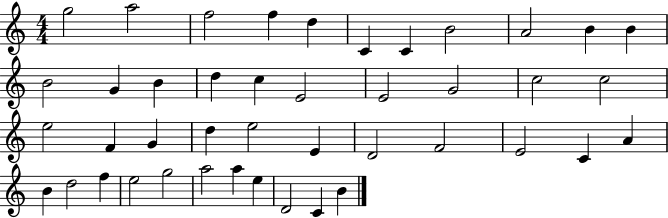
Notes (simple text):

G5/h A5/h F5/h F5/q D5/q C4/q C4/q B4/h A4/h B4/q B4/q B4/h G4/q B4/q D5/q C5/q E4/h E4/h G4/h C5/h C5/h E5/h F4/q G4/q D5/q E5/h E4/q D4/h F4/h E4/h C4/q A4/q B4/q D5/h F5/q E5/h G5/h A5/h A5/q E5/q D4/h C4/q B4/q